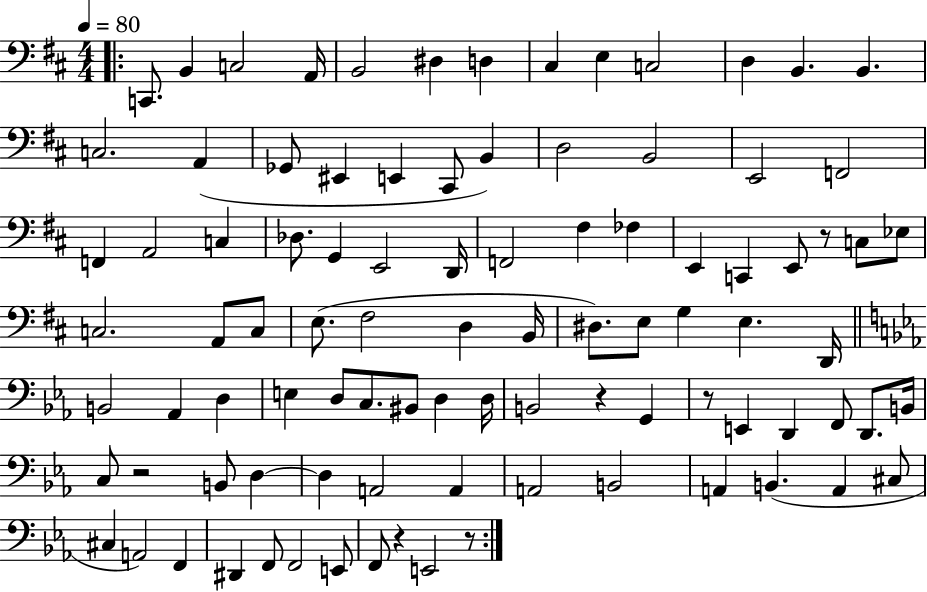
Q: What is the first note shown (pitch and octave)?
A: C2